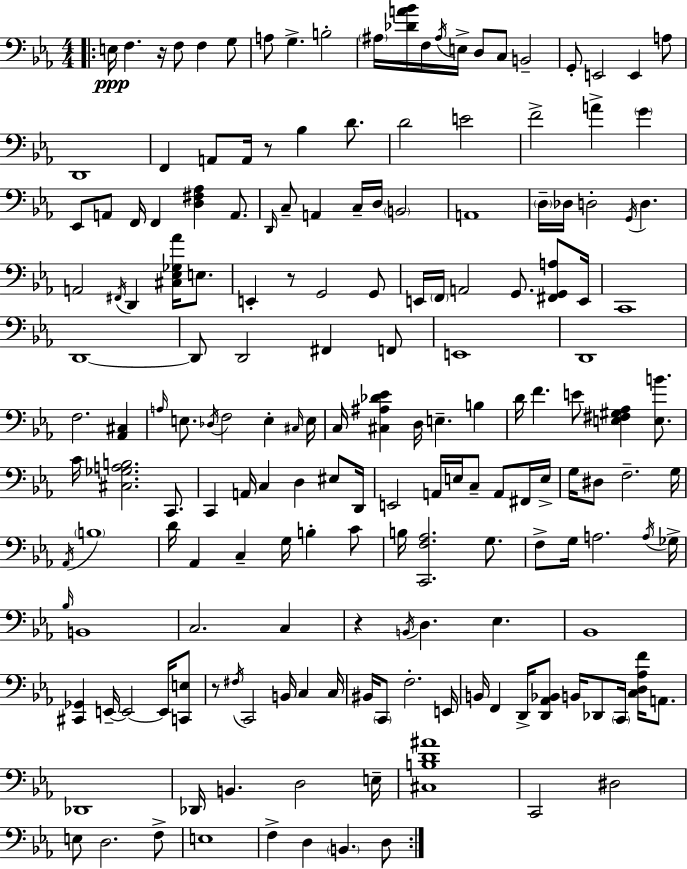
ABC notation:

X:1
T:
M:4/4
L:1/8
K:Cm clef=bass
|: !ppp!=E,/2 F,3 z/2 F, F,2 G, | =A, !accent!G,3 .=B,4 | ^A,/2 [_D=AB]/2 F,/2 {/^A,/2} !accent!=E,/2 =D, C, !tenuto!=B,,4 | .G,, =E,,4 =E,,2 =A, |
D,,8 | F,,2 =A,, =A,,/2 z B,2 D3/2 | D4 =E4 | !accent!F4 !accent!=A2 G2 |
E,, =A,, F,,/2 F,,2 [D,^F,_A,]2 =A,,3/2 | {D,,/2} !tenuto!C, =A,,2 !tenuto!C,/2 D,/2 =B,,4 | =A,,8 | !tenuto!D,/2 _D,/2 .=D,4 {/G,,/2} =D,3 |
=A,,4 {/^F,,/2} D,,2 [^C,E,_G,_A]/2 =E,3/2 | .=E,,2 z G,,4 G,, | =E,,/2 F,,/2 =A,,4 G,,3/2 [^F,,G,,=A,] =E,,/2 | C,,8 |
D,,8- | D,, D,,4 ^F,,2 =F,, | =E,,8 | D,,8 |
F,6 [A,,^C,]2 | {=A,/2} =E,3/2 {/_D,/2} F,4 .=E,2 {^C,/2} =E,/2 | C,/2 [^C,^A,_DE]2 =D,/2 !tenuto!=E,3 =B,2 | D/2 F3 =E [=E,^F,^G,A,]2 [=E,=B]3/2 |
C/2 [^C,_G,=A,=B,]6 =C,,3/2 | C,,2 =A,,/2 C,2 D,2 ^E, D,,/2 | =E,,4 =A,,/2 =E,/2 !tenuto!C, =A,, ^F,,/2 !accent!=E,/2 | G,/2 ^D, !tenuto!F,6 G,/2 |
{/A,,/2} =B,8 | D/2 A,,2 !tenuto!C,2 G,/2 .=B,2 C | =B,/2 [C,,F,A,]6 G,3/2 | !accent!F, G,/2 =A,6 {/=A,/2} !accent!_G,/2 |
{B,/2} =B,,8 | C,6 C,2 | z2 {/=B,,/2} D,3 E,3 | B,,8 |
[^C,,_G,,]2 !tenuto!=E,,/2- =E,,4- =E,,/2 [=C,,=E,] | z {/^F,/2} C,,4 =B,,/2 C,2 C,/2 | ^B,,/2 C,, .F,6 =E,,/2 | =B,,/2 F,,2 !accent!D,,/2 [D,,A,,_B,,] =B,,/2 _D,, C,,/2 [C,=D,A,F]/2 =A,,3/2 |
_D,,8 | _D,,/2 =B,,3 =D,4 !tenuto!=E,/2 | [^C,=B,D^A]8 | C,,4 ^D,4 |
=E, D,6 !accent!F, | =E,8 | !accent!F,2 D,2 =B,,3 D, :|